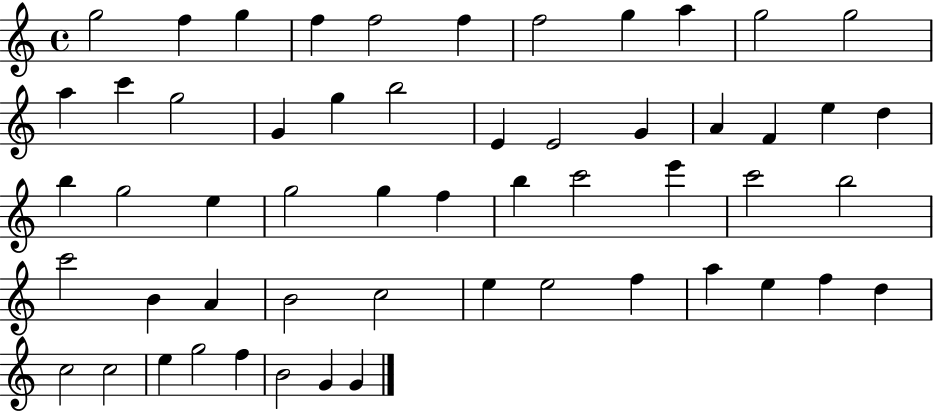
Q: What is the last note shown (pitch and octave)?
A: G4